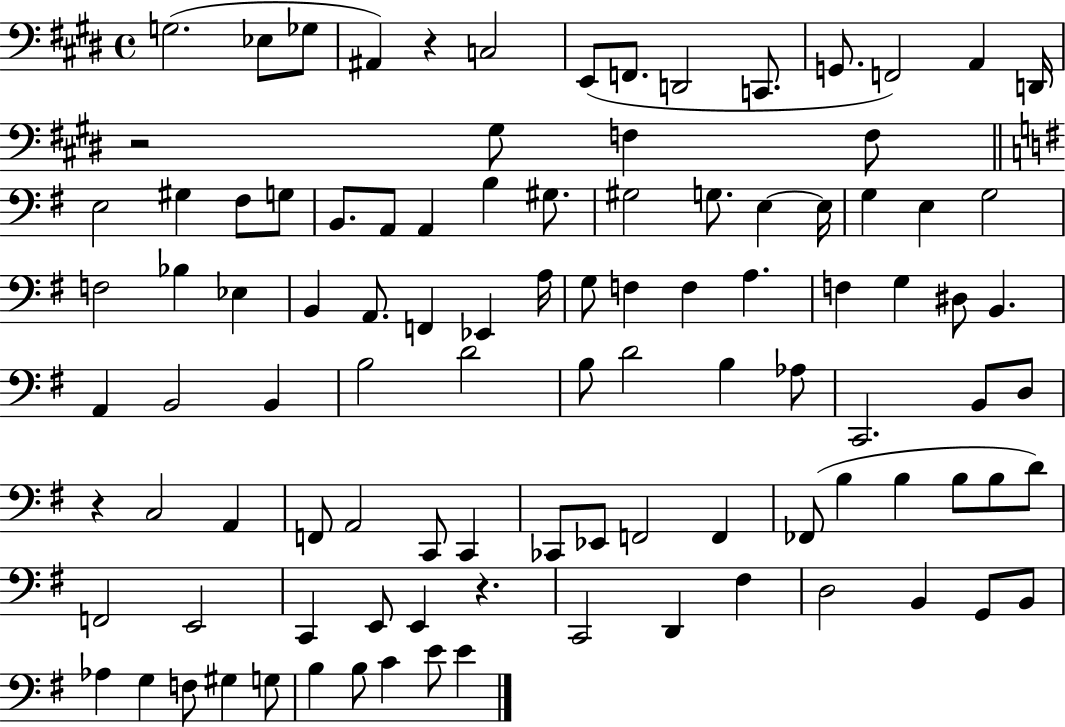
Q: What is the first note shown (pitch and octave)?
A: G3